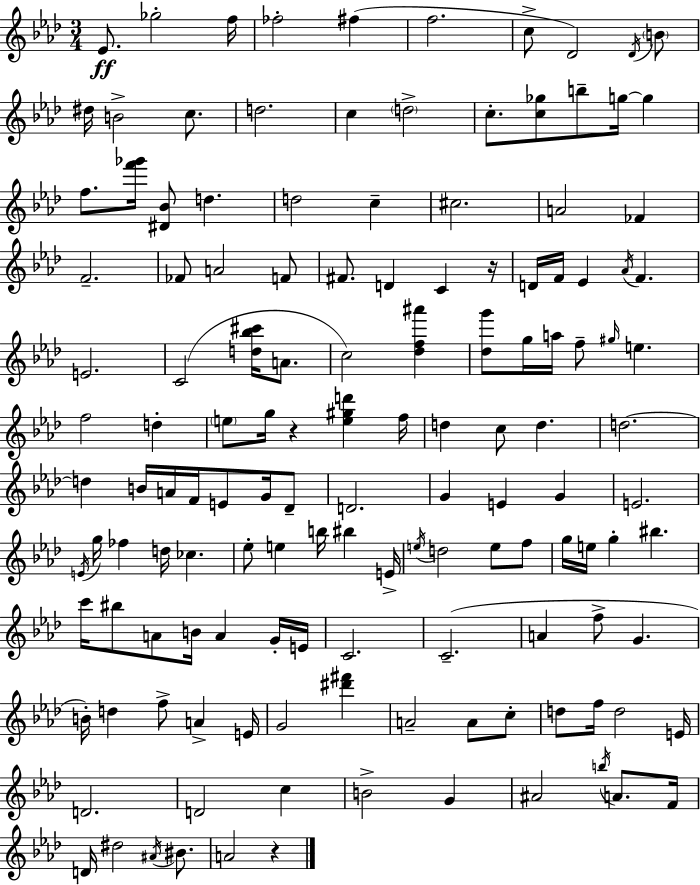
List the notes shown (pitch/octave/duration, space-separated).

Eb4/e. Gb5/h F5/s Fb5/h F#5/q F5/h. C5/e Db4/h {Db4/s} B4/e D#5/s B4/h C5/e. D5/h. C5/q D5/h C5/e. [C5,Gb5]/e B5/e G5/s G5/q F5/e. [F6,Gb6]/s [D#4,Bb4]/e D5/q. D5/h C5/q C#5/h. A4/h Fb4/q F4/h. Fb4/e A4/h F4/e F#4/e. D4/q C4/q R/s D4/s F4/s Eb4/q {Ab4/s} F4/q. E4/h. C4/h [D5,Bb5,C#6]/s A4/e. C5/h [Db5,F5,A#6]/q [Db5,G6]/e G5/s A5/s F5/e {G#5/s} E5/q. F5/h D5/q E5/e G5/s R/q [E5,G#5,D6]/q F5/s D5/q C5/e D5/q. D5/h. D5/q B4/s A4/s F4/s E4/e G4/s Db4/e D4/h. G4/q E4/q G4/q E4/h. {E4/s} G5/s Fb5/q D5/s Cb5/q. Eb5/e E5/q B5/s B#5/q E4/s {E5/s} D5/h E5/e F5/e G5/s E5/s G5/q B#5/q. C6/s B#5/e A4/e B4/s A4/q G4/s E4/s C4/h. C4/h. A4/q F5/e G4/q. B4/s D5/q F5/e A4/q E4/s G4/h [D#6,F#6]/q A4/h A4/e C5/e D5/e F5/s D5/h E4/s D4/h. D4/h C5/q B4/h G4/q A#4/h {B5/s} A4/e. F4/s D4/s D#5/h {A#4/s} B#4/e. A4/h R/q